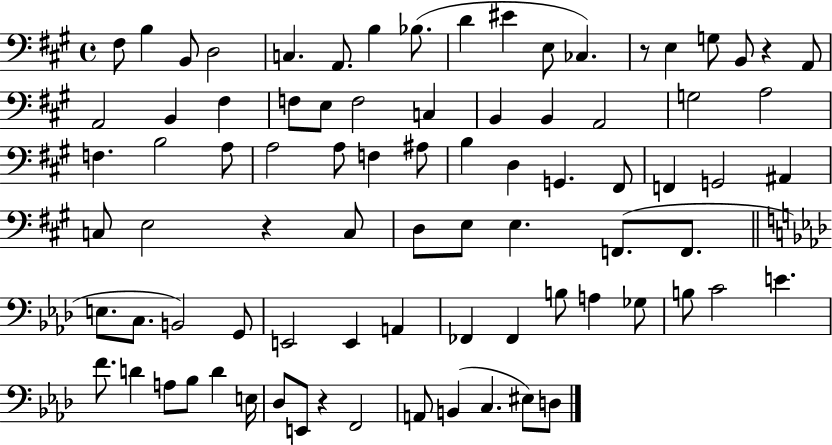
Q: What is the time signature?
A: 4/4